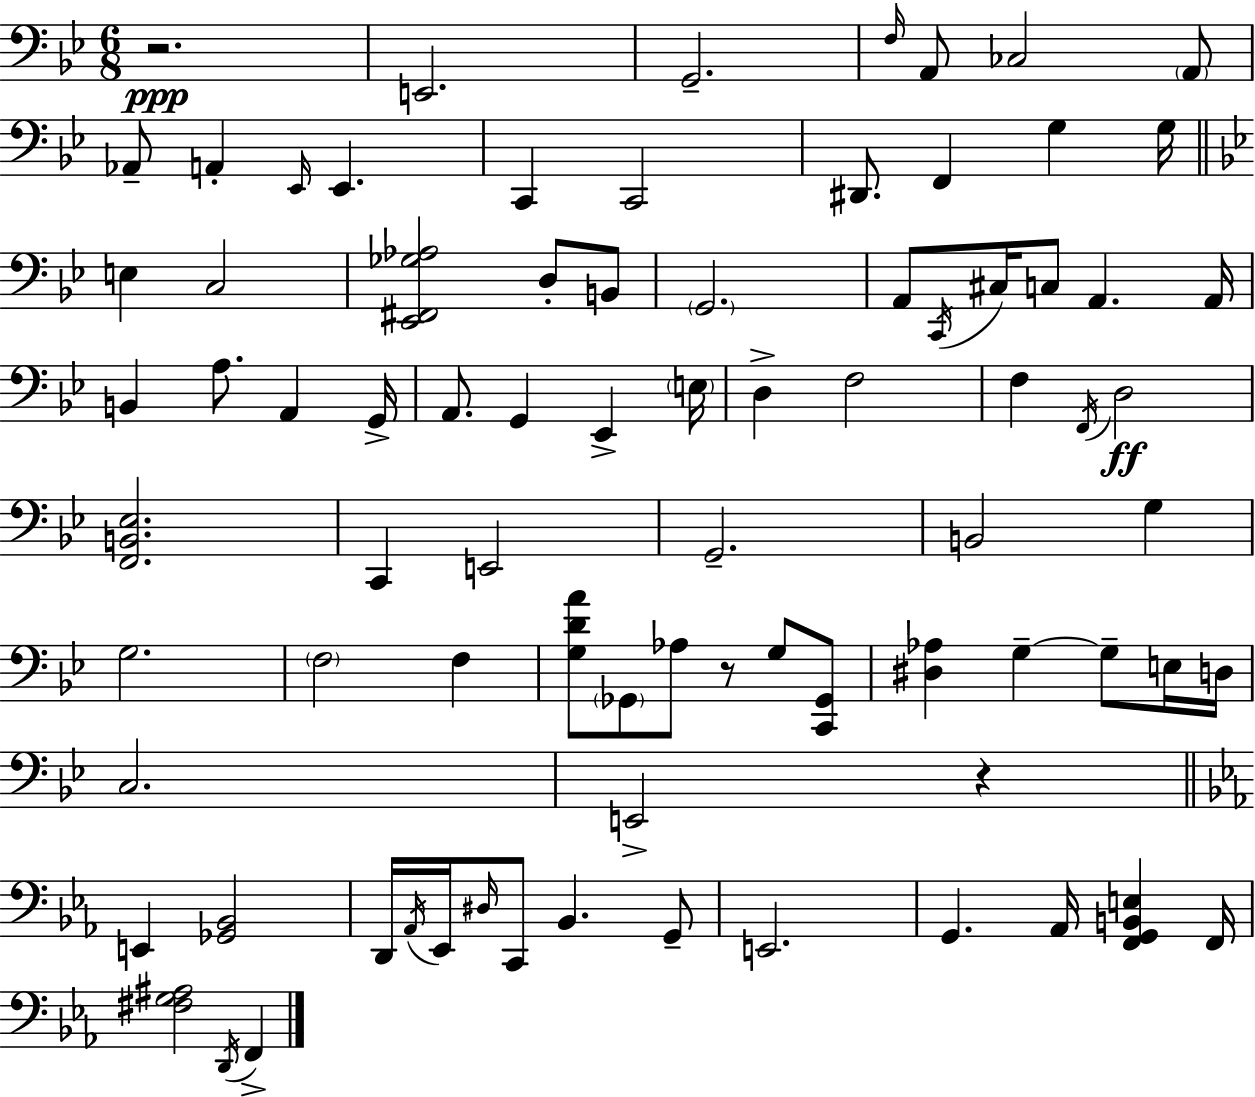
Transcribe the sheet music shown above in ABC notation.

X:1
T:
M:6/8
L:1/8
K:Bb clef=bass
!ppp!z6 | =E,,6 | !tenuto!G,,6 | {F,/2} A,, _C,4 A,, |
!tenuto!_A,, .=A,,2 {E,,/2} E,,3 | C,,2 C,,4 | ^D,,3/2 F,,2 G,2 G,/2 ||
K:Bb clef=bass
=E,2 C,4 | [E,,^F,,_G,_A,]4 .D, =B,, | G,,6 | A,, {/C,,/2} ^C,/2 =C, A,,3 A,,/2 |
=B,,2 A,3/2 A,,2 !accent!G,,/2 | A,,3/2 G,,2 !accent!E,,2 =E,/2 | !accent!D,2 F,4 | F,2 {/F,,/2} !ff!D,4 |
[F,,=B,,E,]6 | C,,2 =E,,4 | !tenuto!G,,6 | =B,,4 G,2 |
G,6 | F,4 F,2 | [G,DA] _G,, _A, z =G, [C,,_G,,] | [^D,_A,]2 !tenuto!G,2- !tenuto!G, =E,/2 =D,/2 |
C,6 | !accent!=E,,4 z2 ||
K:Eb clef=bass
=E,,2 [_G,,B,,]4 | D,,/2 {/A,,/2} E,,/2 {^D,/2} C,, B,,3 !tenuto!G,, | =E,,6 | G,,3 A,,/2 [F,,G,,=B,,=E,]2 F,,/2 |
[^F,G,^A,]4 {/D,,/2} !accent!=F,,2 |]